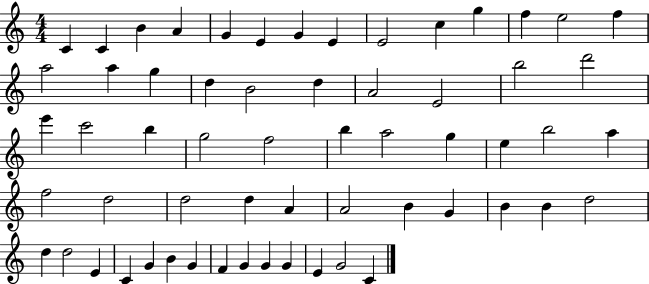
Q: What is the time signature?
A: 4/4